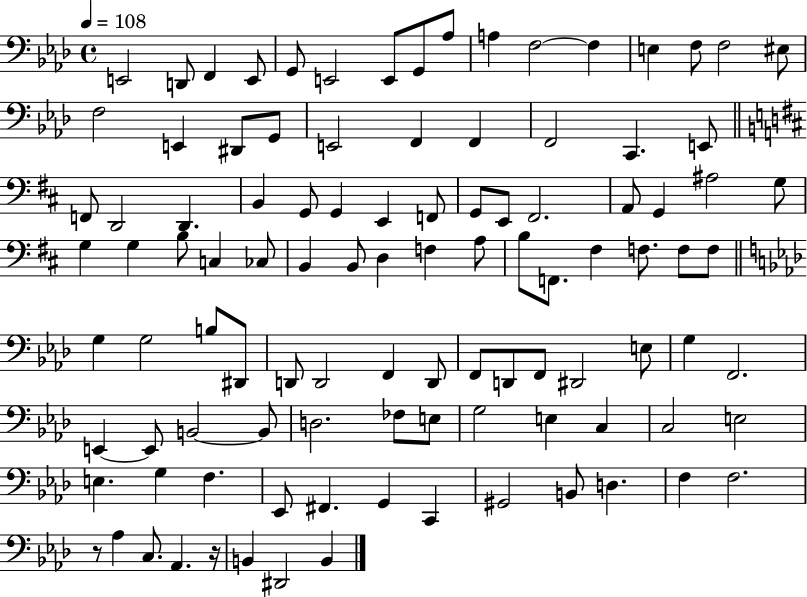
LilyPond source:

{
  \clef bass
  \time 4/4
  \defaultTimeSignature
  \key aes \major
  \tempo 4 = 108
  e,2 d,8 f,4 e,8 | g,8 e,2 e,8 g,8 aes8 | a4 f2~ f4 | e4 f8 f2 eis8 | \break f2 e,4 dis,8 g,8 | e,2 f,4 f,4 | f,2 c,4. e,8 | \bar "||" \break \key d \major f,8 d,2 d,4. | b,4 g,8 g,4 e,4 f,8 | g,8 e,8 fis,2. | a,8 g,4 ais2 g8 | \break g4 g4 b8 c4 ces8 | b,4 b,8 d4 f4 a8 | b8 f,8. fis4 f8. f8 f8 | \bar "||" \break \key aes \major g4 g2 b8 dis,8 | d,8 d,2 f,4 d,8 | f,8 d,8 f,8 dis,2 e8 | g4 f,2. | \break e,4~ e,8 b,2~ b,8 | d2. fes8 e8 | g2 e4 c4 | c2 e2 | \break e4. g4 f4. | ees,8 fis,4. g,4 c,4 | gis,2 b,8 d4. | f4 f2. | \break r8 aes4 c8. aes,4. r16 | b,4 dis,2 b,4 | \bar "|."
}